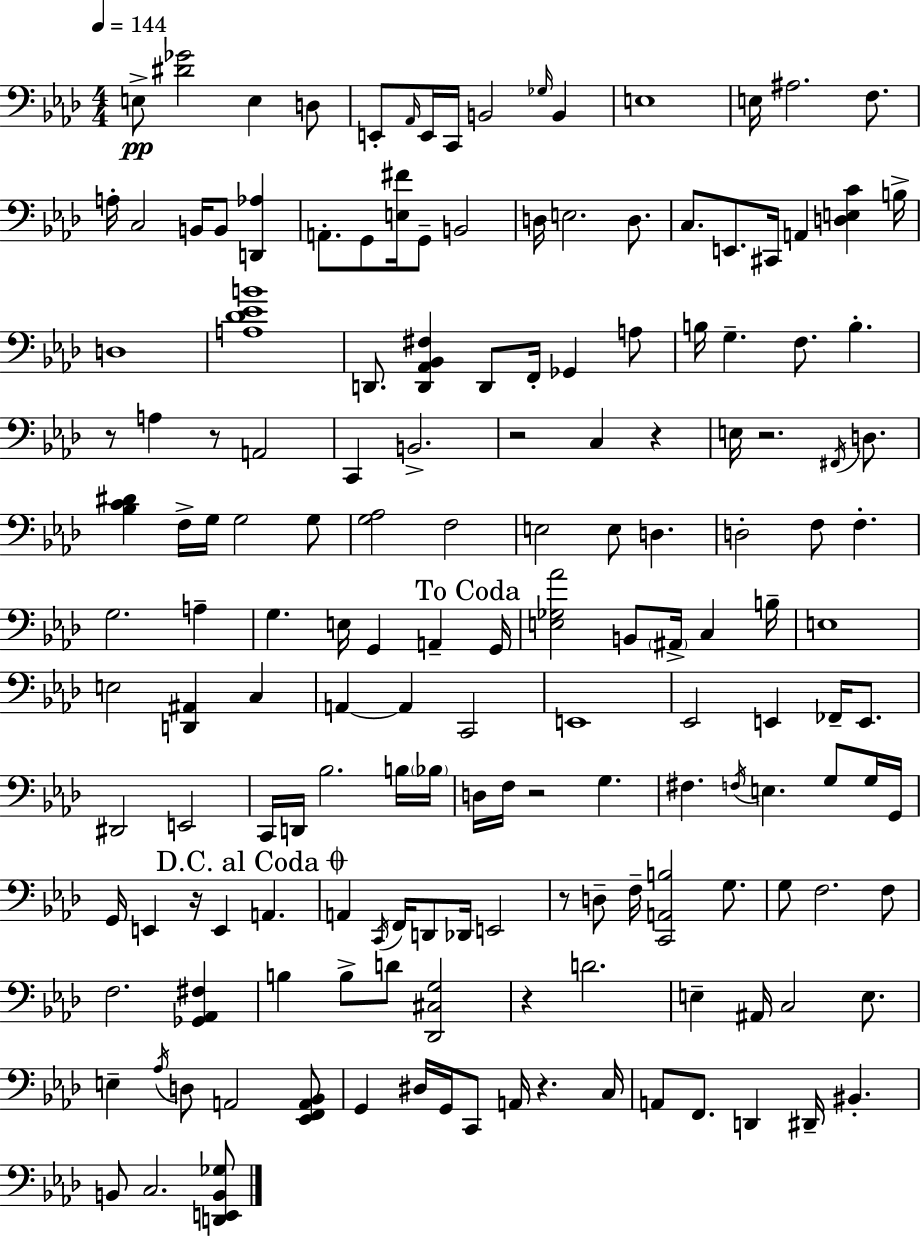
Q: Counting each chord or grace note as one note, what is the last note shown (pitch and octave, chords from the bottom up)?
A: [D2,E2,B2,Gb3]